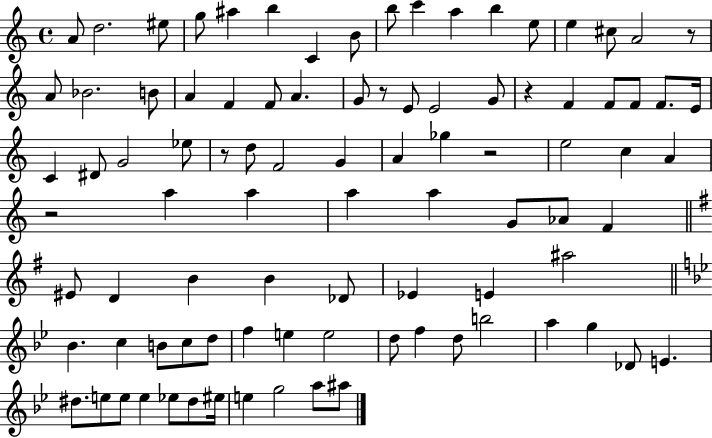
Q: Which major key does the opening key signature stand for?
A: C major